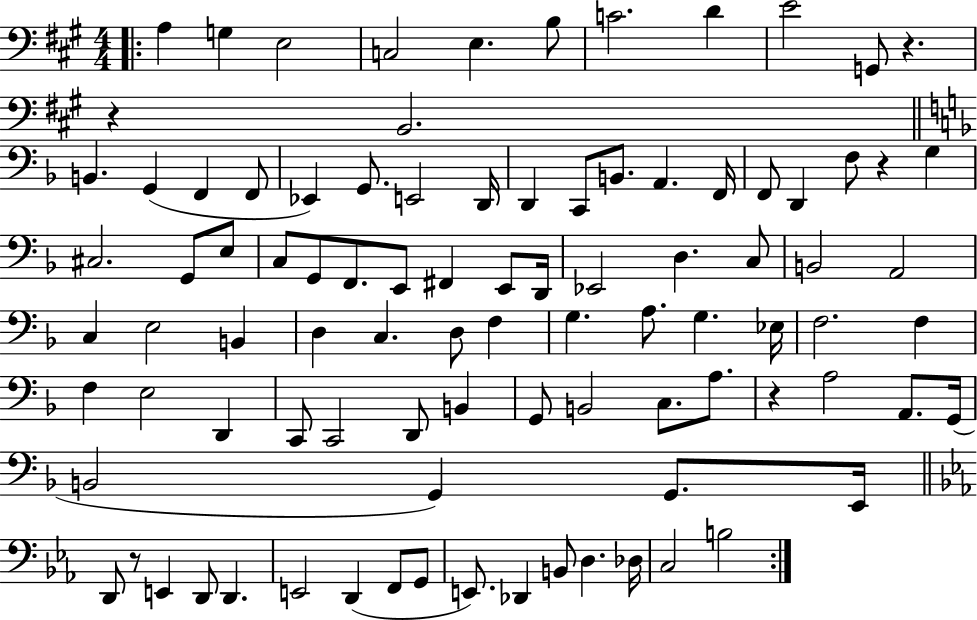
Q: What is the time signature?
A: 4/4